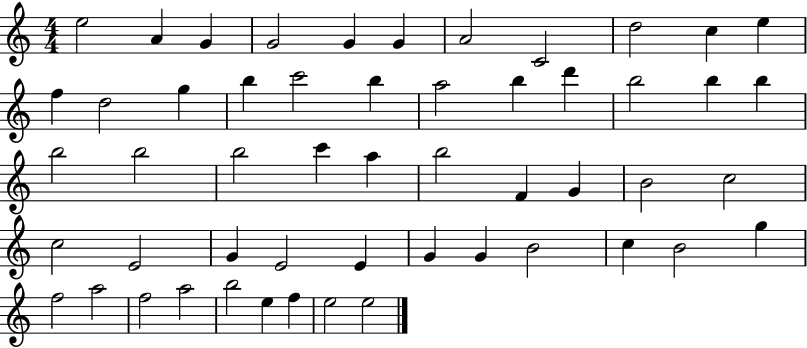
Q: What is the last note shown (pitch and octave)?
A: E5